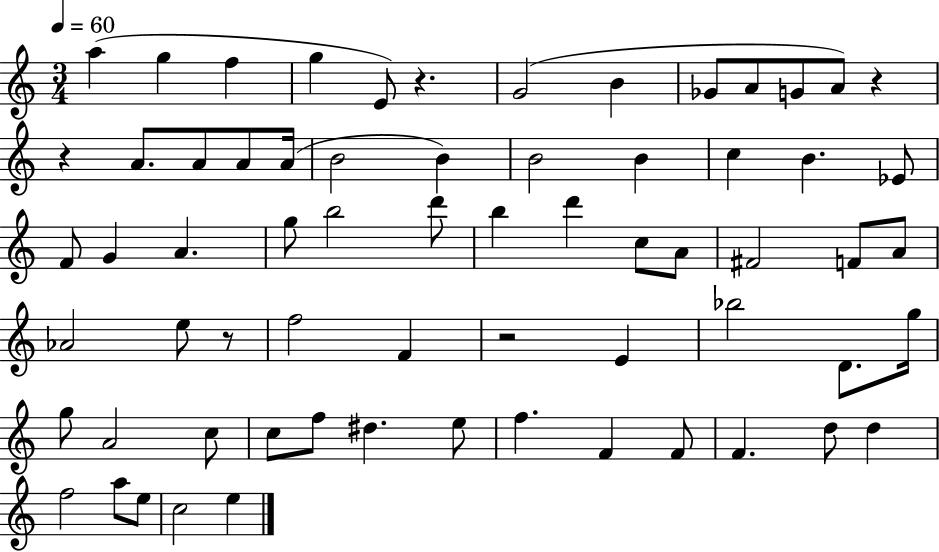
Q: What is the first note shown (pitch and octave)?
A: A5